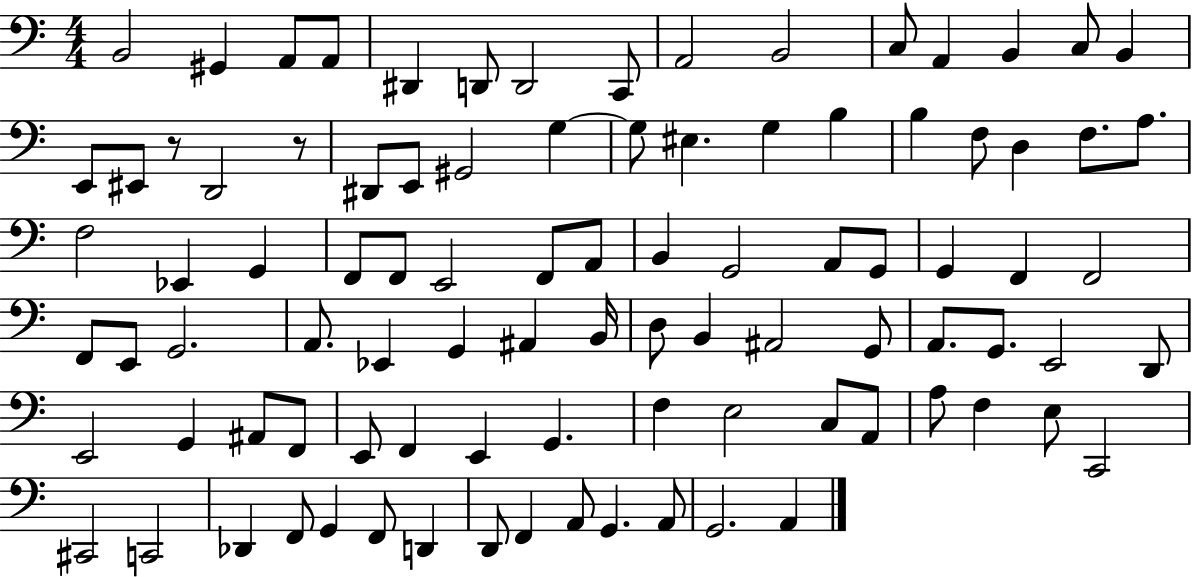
{
  \clef bass
  \numericTimeSignature
  \time 4/4
  \key c \major
  b,2 gis,4 a,8 a,8 | dis,4 d,8 d,2 c,8 | a,2 b,2 | c8 a,4 b,4 c8 b,4 | \break e,8 eis,8 r8 d,2 r8 | dis,8 e,8 gis,2 g4~ | g8 eis4. g4 b4 | b4 f8 d4 f8. a8. | \break f2 ees,4 g,4 | f,8 f,8 e,2 f,8 a,8 | b,4 g,2 a,8 g,8 | g,4 f,4 f,2 | \break f,8 e,8 g,2. | a,8. ees,4 g,4 ais,4 b,16 | d8 b,4 ais,2 g,8 | a,8. g,8. e,2 d,8 | \break e,2 g,4 ais,8 f,8 | e,8 f,4 e,4 g,4. | f4 e2 c8 a,8 | a8 f4 e8 c,2 | \break cis,2 c,2 | des,4 f,8 g,4 f,8 d,4 | d,8 f,4 a,8 g,4. a,8 | g,2. a,4 | \break \bar "|."
}